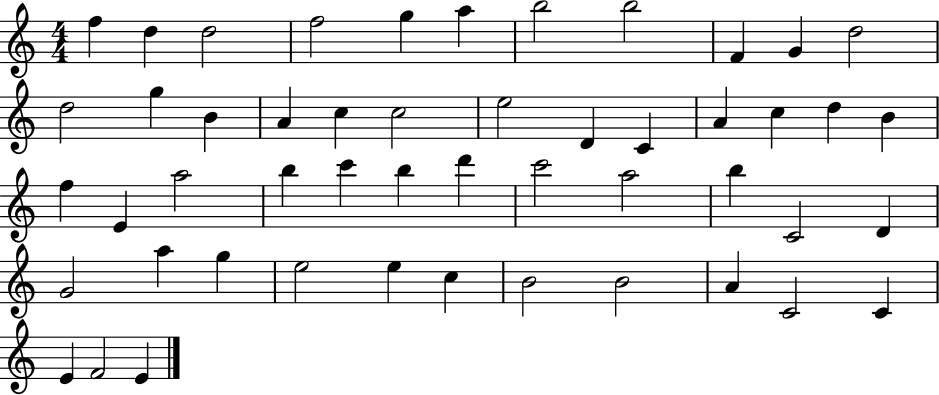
{
  \clef treble
  \numericTimeSignature
  \time 4/4
  \key c \major
  f''4 d''4 d''2 | f''2 g''4 a''4 | b''2 b''2 | f'4 g'4 d''2 | \break d''2 g''4 b'4 | a'4 c''4 c''2 | e''2 d'4 c'4 | a'4 c''4 d''4 b'4 | \break f''4 e'4 a''2 | b''4 c'''4 b''4 d'''4 | c'''2 a''2 | b''4 c'2 d'4 | \break g'2 a''4 g''4 | e''2 e''4 c''4 | b'2 b'2 | a'4 c'2 c'4 | \break e'4 f'2 e'4 | \bar "|."
}